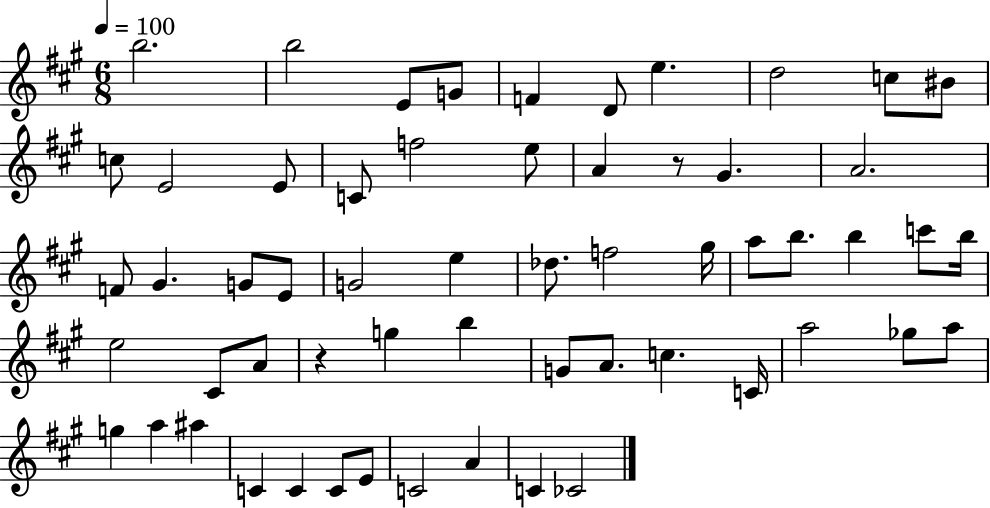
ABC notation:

X:1
T:
M:6/8
L:1/8
Q:1/4=100
K:A
b6 | b4 E =G | =F2 D e3 | d4 =c ^B |
=c E4 E | =C =f4 e | A2 z G3 | A6 |
=F G3 =G E | =G4 e2 | _d3/2 =f4 g/2 | a b3/2 b2 =c' b/2 |
e4 C A | z2 =g2 b2 | =G A3/2 =c3 =C/2 | a4 _g a |
=g2 a2 ^a2 | =C2 =C2 =C E | =C4 A2 | =C2 _C4 |]